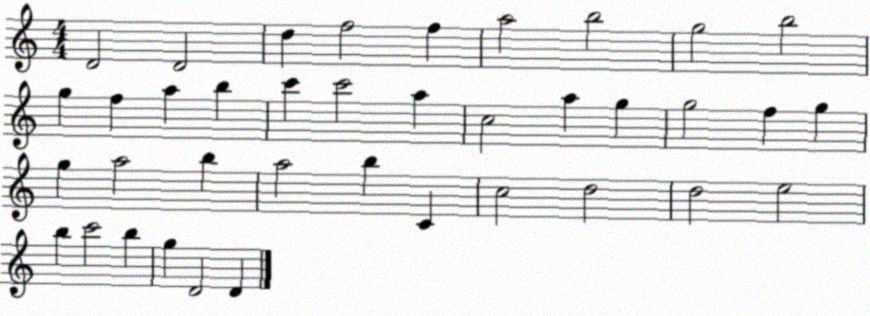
X:1
T:
M:4/4
L:1/8
K:C
D4 D4 | d2 f4 f2 | a4 b4 | g4 b4 |
g2 f2 a2 b2 | c'2 c'4 a2 | c4 a2 g2 | g4 f2 g2 |
g2 a4 b2 | a4 b2 C2 | c4 d4 | d4 e4 |
b2 c'4 b2 | g2 D4 D2 |]